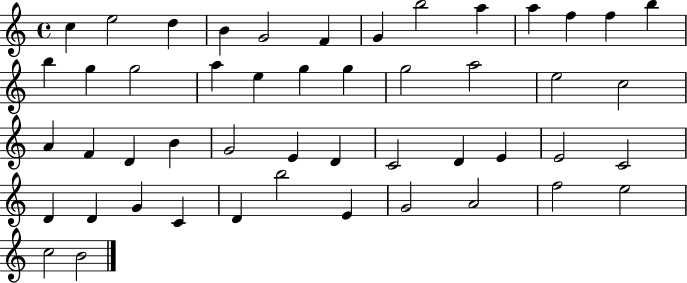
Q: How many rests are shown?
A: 0